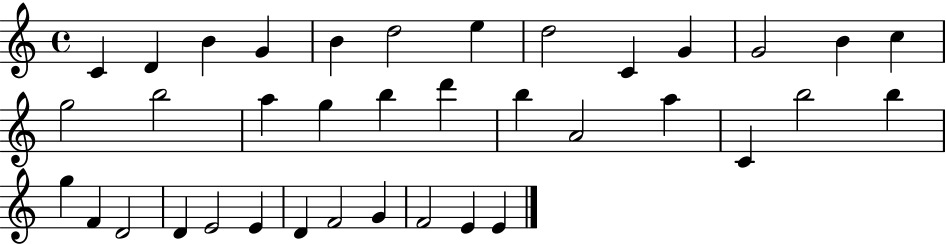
C4/q D4/q B4/q G4/q B4/q D5/h E5/q D5/h C4/q G4/q G4/h B4/q C5/q G5/h B5/h A5/q G5/q B5/q D6/q B5/q A4/h A5/q C4/q B5/h B5/q G5/q F4/q D4/h D4/q E4/h E4/q D4/q F4/h G4/q F4/h E4/q E4/q